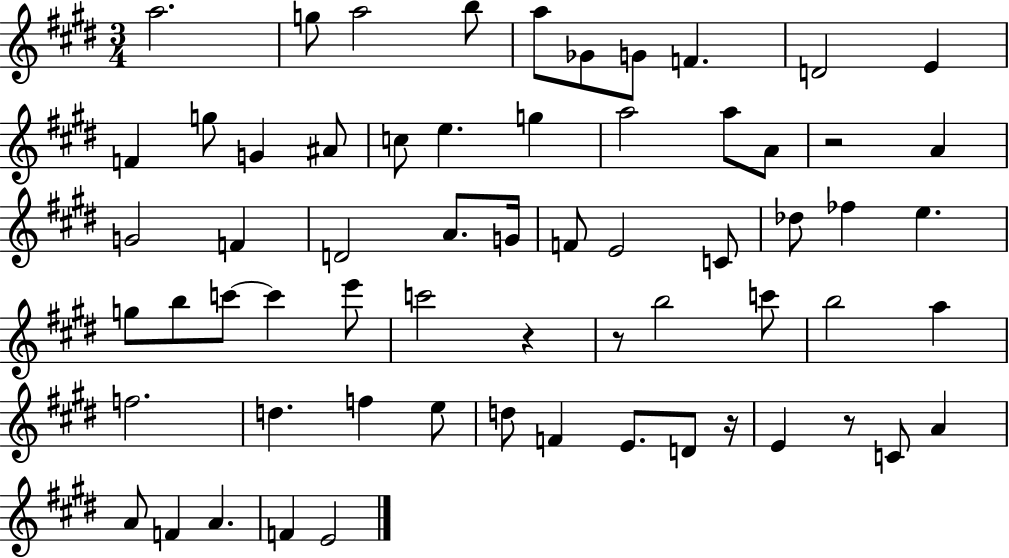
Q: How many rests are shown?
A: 5